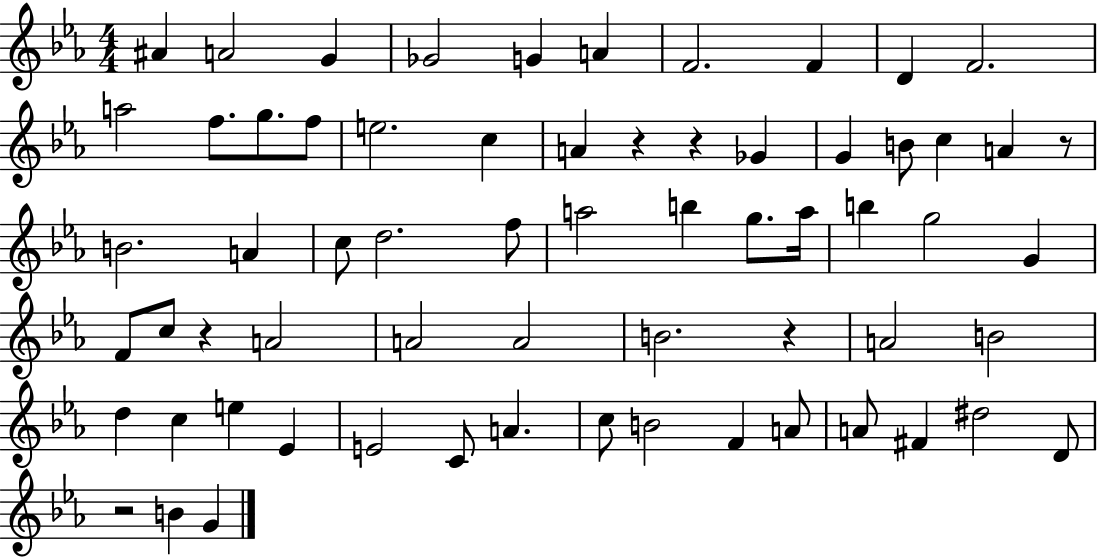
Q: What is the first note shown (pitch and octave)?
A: A#4